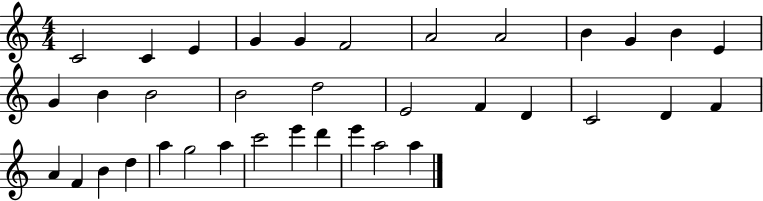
{
  \clef treble
  \numericTimeSignature
  \time 4/4
  \key c \major
  c'2 c'4 e'4 | g'4 g'4 f'2 | a'2 a'2 | b'4 g'4 b'4 e'4 | \break g'4 b'4 b'2 | b'2 d''2 | e'2 f'4 d'4 | c'2 d'4 f'4 | \break a'4 f'4 b'4 d''4 | a''4 g''2 a''4 | c'''2 e'''4 d'''4 | e'''4 a''2 a''4 | \break \bar "|."
}